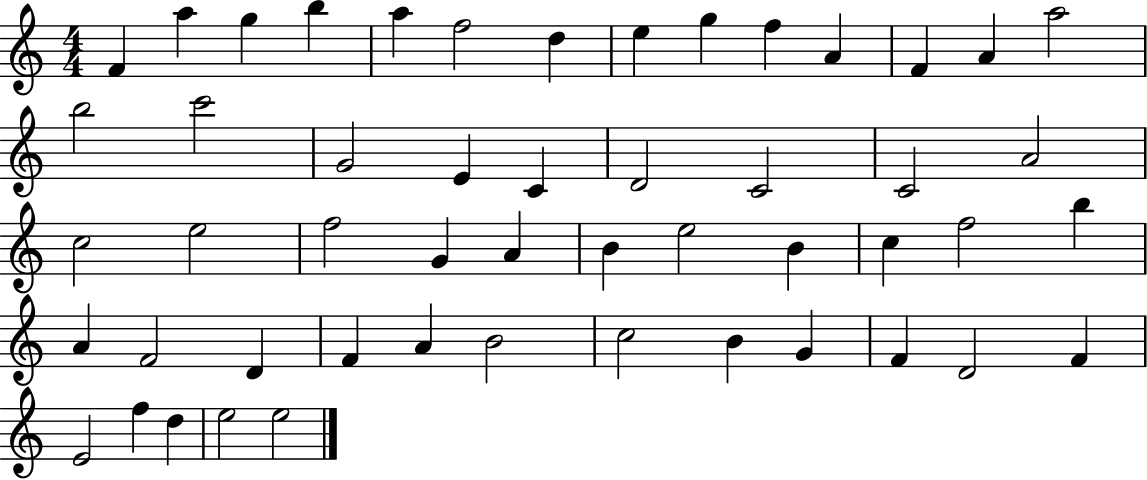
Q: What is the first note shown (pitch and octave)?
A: F4